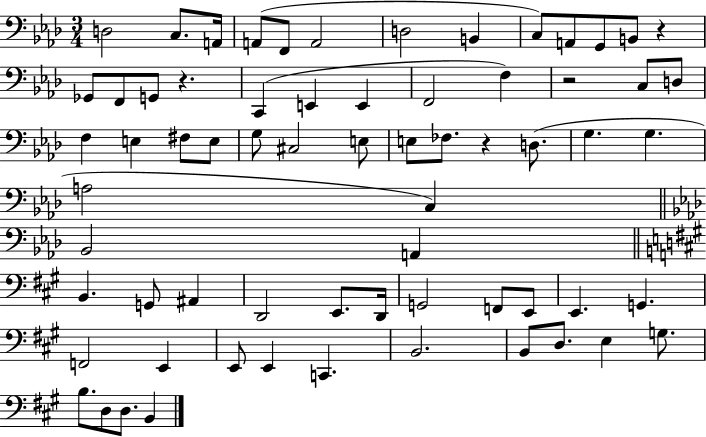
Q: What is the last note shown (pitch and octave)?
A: B2